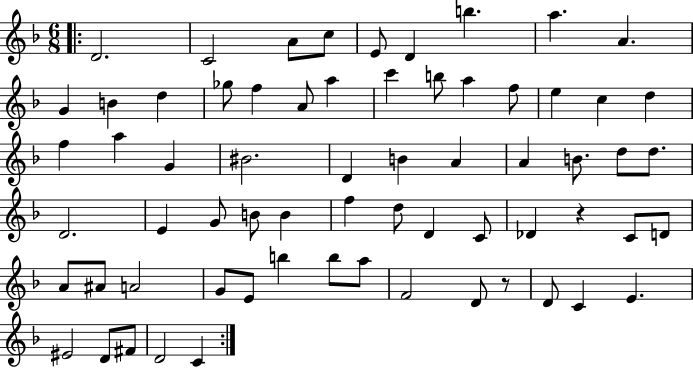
{
  \clef treble
  \numericTimeSignature
  \time 6/8
  \key f \major
  \repeat volta 2 { \bar ".|:" d'2. | c'2 a'8 c''8 | e'8 d'4 b''4. | a''4. a'4. | \break g'4 b'4 d''4 | ges''8 f''4 a'8 a''4 | c'''4 b''8 a''4 f''8 | e''4 c''4 d''4 | \break f''4 a''4 g'4 | bis'2. | d'4 b'4 a'4 | a'4 b'8. d''8 d''8. | \break d'2. | e'4 g'8 b'8 b'4 | f''4 d''8 d'4 c'8 | des'4 r4 c'8 d'8 | \break a'8 ais'8 a'2 | g'8 e'8 b''4 b''8 a''8 | f'2 d'8 r8 | d'8 c'4 e'4. | \break eis'2 d'8 fis'8 | d'2 c'4 | }
}